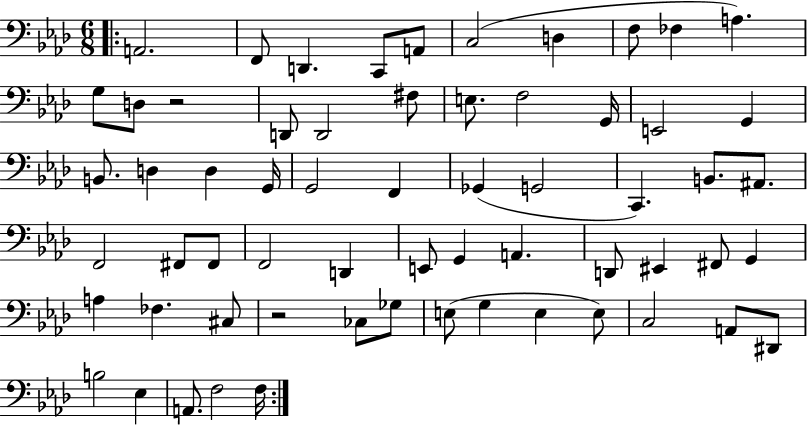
A2/h. F2/e D2/q. C2/e A2/e C3/h D3/q F3/e Fb3/q A3/q. G3/e D3/e R/h D2/e D2/h F#3/e E3/e. F3/h G2/s E2/h G2/q B2/e. D3/q D3/q G2/s G2/h F2/q Gb2/q G2/h C2/q. B2/e. A#2/e. F2/h F#2/e F#2/e F2/h D2/q E2/e G2/q A2/q. D2/e E#2/q F#2/e G2/q A3/q Fb3/q. C#3/e R/h Cb3/e Gb3/e E3/e G3/q E3/q E3/e C3/h A2/e D#2/e B3/h Eb3/q A2/e. F3/h F3/s